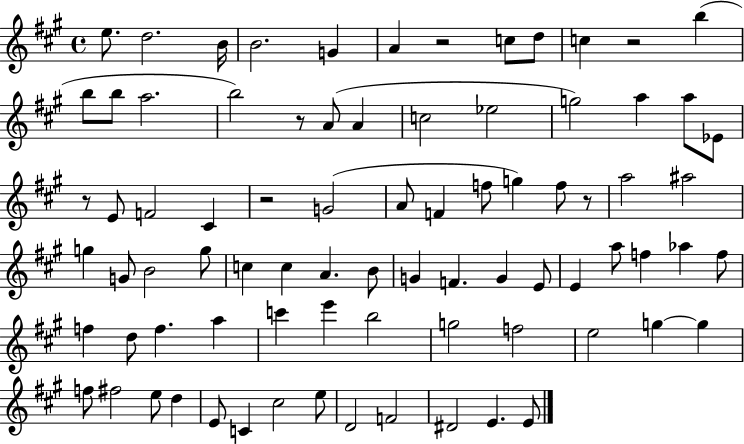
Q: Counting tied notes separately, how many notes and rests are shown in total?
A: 81